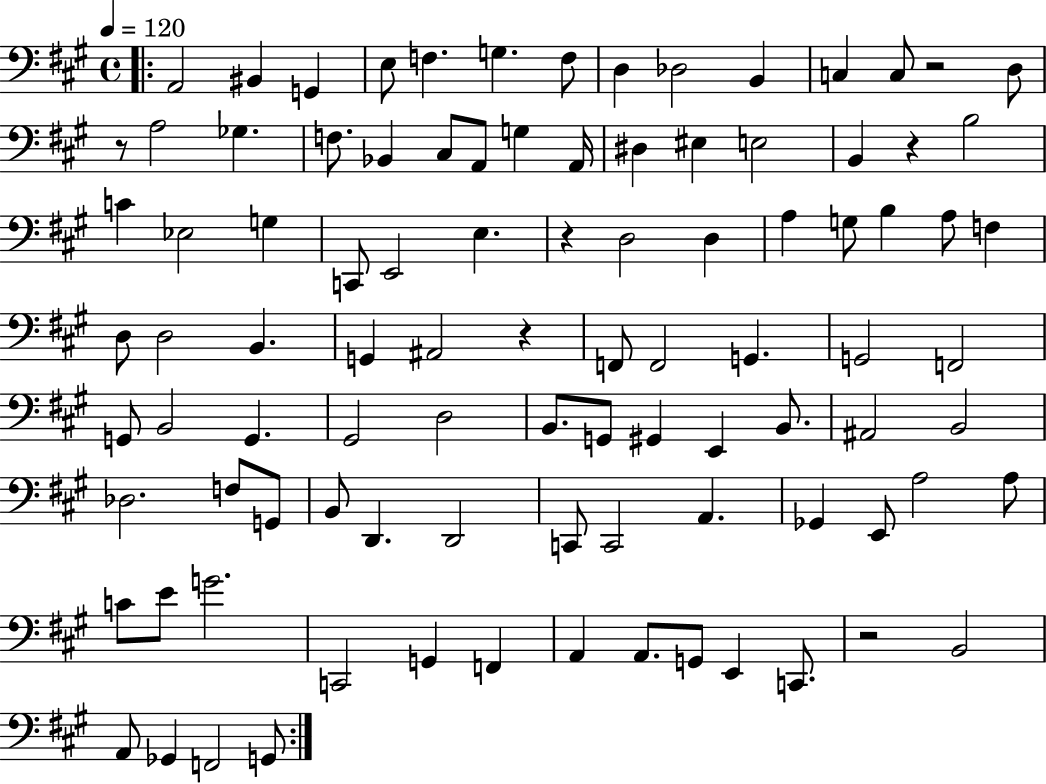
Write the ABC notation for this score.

X:1
T:
M:C
L:1/8
Q:1/4=120
K:A clef=bass
|: A,,4 ^B,,2 =G,,2 | E, =F,3 =G,3 =F, | D,2 _D,4 B,,2 | =C,2 =C, z4 D, |
z A,4 _G,3 | =F,3/2 _B,,2 C, A,, =G,2 A,,/2 | ^D,2 ^E,2 =E,4 | B,,2 z2 B,4 |
=C2 _E,4 =G,2 | =C,, E,,4 E,3 | z2 D,4 D,2 | A,2 =G, B,2 A, =F,2 |
D, D,4 B,,3 | =G,,2 ^A,,4 z2 | =F,, =F,,4 =G,,3 | =G,,4 =F,,4 |
=G,, B,,4 =G,,3 | G,,4 D,4 | B,,3/2 =G,, ^G,,2 E,,2 B,,3/2 | ^A,,4 B,,4 |
_D,6 =F, =G,, | B,, D,,3 D,,4 | =C,, =C,,4 A,,3 | _G,,2 E,, A,4 A, |
=C E =G6 | =C,,4 =G,,2 =F,,2 | A,,2 A,,3/2 =G,, E,,2 =C,,3/2 | z4 B,,4 |
A,, _G,,2 =F,,4 =G,, :|